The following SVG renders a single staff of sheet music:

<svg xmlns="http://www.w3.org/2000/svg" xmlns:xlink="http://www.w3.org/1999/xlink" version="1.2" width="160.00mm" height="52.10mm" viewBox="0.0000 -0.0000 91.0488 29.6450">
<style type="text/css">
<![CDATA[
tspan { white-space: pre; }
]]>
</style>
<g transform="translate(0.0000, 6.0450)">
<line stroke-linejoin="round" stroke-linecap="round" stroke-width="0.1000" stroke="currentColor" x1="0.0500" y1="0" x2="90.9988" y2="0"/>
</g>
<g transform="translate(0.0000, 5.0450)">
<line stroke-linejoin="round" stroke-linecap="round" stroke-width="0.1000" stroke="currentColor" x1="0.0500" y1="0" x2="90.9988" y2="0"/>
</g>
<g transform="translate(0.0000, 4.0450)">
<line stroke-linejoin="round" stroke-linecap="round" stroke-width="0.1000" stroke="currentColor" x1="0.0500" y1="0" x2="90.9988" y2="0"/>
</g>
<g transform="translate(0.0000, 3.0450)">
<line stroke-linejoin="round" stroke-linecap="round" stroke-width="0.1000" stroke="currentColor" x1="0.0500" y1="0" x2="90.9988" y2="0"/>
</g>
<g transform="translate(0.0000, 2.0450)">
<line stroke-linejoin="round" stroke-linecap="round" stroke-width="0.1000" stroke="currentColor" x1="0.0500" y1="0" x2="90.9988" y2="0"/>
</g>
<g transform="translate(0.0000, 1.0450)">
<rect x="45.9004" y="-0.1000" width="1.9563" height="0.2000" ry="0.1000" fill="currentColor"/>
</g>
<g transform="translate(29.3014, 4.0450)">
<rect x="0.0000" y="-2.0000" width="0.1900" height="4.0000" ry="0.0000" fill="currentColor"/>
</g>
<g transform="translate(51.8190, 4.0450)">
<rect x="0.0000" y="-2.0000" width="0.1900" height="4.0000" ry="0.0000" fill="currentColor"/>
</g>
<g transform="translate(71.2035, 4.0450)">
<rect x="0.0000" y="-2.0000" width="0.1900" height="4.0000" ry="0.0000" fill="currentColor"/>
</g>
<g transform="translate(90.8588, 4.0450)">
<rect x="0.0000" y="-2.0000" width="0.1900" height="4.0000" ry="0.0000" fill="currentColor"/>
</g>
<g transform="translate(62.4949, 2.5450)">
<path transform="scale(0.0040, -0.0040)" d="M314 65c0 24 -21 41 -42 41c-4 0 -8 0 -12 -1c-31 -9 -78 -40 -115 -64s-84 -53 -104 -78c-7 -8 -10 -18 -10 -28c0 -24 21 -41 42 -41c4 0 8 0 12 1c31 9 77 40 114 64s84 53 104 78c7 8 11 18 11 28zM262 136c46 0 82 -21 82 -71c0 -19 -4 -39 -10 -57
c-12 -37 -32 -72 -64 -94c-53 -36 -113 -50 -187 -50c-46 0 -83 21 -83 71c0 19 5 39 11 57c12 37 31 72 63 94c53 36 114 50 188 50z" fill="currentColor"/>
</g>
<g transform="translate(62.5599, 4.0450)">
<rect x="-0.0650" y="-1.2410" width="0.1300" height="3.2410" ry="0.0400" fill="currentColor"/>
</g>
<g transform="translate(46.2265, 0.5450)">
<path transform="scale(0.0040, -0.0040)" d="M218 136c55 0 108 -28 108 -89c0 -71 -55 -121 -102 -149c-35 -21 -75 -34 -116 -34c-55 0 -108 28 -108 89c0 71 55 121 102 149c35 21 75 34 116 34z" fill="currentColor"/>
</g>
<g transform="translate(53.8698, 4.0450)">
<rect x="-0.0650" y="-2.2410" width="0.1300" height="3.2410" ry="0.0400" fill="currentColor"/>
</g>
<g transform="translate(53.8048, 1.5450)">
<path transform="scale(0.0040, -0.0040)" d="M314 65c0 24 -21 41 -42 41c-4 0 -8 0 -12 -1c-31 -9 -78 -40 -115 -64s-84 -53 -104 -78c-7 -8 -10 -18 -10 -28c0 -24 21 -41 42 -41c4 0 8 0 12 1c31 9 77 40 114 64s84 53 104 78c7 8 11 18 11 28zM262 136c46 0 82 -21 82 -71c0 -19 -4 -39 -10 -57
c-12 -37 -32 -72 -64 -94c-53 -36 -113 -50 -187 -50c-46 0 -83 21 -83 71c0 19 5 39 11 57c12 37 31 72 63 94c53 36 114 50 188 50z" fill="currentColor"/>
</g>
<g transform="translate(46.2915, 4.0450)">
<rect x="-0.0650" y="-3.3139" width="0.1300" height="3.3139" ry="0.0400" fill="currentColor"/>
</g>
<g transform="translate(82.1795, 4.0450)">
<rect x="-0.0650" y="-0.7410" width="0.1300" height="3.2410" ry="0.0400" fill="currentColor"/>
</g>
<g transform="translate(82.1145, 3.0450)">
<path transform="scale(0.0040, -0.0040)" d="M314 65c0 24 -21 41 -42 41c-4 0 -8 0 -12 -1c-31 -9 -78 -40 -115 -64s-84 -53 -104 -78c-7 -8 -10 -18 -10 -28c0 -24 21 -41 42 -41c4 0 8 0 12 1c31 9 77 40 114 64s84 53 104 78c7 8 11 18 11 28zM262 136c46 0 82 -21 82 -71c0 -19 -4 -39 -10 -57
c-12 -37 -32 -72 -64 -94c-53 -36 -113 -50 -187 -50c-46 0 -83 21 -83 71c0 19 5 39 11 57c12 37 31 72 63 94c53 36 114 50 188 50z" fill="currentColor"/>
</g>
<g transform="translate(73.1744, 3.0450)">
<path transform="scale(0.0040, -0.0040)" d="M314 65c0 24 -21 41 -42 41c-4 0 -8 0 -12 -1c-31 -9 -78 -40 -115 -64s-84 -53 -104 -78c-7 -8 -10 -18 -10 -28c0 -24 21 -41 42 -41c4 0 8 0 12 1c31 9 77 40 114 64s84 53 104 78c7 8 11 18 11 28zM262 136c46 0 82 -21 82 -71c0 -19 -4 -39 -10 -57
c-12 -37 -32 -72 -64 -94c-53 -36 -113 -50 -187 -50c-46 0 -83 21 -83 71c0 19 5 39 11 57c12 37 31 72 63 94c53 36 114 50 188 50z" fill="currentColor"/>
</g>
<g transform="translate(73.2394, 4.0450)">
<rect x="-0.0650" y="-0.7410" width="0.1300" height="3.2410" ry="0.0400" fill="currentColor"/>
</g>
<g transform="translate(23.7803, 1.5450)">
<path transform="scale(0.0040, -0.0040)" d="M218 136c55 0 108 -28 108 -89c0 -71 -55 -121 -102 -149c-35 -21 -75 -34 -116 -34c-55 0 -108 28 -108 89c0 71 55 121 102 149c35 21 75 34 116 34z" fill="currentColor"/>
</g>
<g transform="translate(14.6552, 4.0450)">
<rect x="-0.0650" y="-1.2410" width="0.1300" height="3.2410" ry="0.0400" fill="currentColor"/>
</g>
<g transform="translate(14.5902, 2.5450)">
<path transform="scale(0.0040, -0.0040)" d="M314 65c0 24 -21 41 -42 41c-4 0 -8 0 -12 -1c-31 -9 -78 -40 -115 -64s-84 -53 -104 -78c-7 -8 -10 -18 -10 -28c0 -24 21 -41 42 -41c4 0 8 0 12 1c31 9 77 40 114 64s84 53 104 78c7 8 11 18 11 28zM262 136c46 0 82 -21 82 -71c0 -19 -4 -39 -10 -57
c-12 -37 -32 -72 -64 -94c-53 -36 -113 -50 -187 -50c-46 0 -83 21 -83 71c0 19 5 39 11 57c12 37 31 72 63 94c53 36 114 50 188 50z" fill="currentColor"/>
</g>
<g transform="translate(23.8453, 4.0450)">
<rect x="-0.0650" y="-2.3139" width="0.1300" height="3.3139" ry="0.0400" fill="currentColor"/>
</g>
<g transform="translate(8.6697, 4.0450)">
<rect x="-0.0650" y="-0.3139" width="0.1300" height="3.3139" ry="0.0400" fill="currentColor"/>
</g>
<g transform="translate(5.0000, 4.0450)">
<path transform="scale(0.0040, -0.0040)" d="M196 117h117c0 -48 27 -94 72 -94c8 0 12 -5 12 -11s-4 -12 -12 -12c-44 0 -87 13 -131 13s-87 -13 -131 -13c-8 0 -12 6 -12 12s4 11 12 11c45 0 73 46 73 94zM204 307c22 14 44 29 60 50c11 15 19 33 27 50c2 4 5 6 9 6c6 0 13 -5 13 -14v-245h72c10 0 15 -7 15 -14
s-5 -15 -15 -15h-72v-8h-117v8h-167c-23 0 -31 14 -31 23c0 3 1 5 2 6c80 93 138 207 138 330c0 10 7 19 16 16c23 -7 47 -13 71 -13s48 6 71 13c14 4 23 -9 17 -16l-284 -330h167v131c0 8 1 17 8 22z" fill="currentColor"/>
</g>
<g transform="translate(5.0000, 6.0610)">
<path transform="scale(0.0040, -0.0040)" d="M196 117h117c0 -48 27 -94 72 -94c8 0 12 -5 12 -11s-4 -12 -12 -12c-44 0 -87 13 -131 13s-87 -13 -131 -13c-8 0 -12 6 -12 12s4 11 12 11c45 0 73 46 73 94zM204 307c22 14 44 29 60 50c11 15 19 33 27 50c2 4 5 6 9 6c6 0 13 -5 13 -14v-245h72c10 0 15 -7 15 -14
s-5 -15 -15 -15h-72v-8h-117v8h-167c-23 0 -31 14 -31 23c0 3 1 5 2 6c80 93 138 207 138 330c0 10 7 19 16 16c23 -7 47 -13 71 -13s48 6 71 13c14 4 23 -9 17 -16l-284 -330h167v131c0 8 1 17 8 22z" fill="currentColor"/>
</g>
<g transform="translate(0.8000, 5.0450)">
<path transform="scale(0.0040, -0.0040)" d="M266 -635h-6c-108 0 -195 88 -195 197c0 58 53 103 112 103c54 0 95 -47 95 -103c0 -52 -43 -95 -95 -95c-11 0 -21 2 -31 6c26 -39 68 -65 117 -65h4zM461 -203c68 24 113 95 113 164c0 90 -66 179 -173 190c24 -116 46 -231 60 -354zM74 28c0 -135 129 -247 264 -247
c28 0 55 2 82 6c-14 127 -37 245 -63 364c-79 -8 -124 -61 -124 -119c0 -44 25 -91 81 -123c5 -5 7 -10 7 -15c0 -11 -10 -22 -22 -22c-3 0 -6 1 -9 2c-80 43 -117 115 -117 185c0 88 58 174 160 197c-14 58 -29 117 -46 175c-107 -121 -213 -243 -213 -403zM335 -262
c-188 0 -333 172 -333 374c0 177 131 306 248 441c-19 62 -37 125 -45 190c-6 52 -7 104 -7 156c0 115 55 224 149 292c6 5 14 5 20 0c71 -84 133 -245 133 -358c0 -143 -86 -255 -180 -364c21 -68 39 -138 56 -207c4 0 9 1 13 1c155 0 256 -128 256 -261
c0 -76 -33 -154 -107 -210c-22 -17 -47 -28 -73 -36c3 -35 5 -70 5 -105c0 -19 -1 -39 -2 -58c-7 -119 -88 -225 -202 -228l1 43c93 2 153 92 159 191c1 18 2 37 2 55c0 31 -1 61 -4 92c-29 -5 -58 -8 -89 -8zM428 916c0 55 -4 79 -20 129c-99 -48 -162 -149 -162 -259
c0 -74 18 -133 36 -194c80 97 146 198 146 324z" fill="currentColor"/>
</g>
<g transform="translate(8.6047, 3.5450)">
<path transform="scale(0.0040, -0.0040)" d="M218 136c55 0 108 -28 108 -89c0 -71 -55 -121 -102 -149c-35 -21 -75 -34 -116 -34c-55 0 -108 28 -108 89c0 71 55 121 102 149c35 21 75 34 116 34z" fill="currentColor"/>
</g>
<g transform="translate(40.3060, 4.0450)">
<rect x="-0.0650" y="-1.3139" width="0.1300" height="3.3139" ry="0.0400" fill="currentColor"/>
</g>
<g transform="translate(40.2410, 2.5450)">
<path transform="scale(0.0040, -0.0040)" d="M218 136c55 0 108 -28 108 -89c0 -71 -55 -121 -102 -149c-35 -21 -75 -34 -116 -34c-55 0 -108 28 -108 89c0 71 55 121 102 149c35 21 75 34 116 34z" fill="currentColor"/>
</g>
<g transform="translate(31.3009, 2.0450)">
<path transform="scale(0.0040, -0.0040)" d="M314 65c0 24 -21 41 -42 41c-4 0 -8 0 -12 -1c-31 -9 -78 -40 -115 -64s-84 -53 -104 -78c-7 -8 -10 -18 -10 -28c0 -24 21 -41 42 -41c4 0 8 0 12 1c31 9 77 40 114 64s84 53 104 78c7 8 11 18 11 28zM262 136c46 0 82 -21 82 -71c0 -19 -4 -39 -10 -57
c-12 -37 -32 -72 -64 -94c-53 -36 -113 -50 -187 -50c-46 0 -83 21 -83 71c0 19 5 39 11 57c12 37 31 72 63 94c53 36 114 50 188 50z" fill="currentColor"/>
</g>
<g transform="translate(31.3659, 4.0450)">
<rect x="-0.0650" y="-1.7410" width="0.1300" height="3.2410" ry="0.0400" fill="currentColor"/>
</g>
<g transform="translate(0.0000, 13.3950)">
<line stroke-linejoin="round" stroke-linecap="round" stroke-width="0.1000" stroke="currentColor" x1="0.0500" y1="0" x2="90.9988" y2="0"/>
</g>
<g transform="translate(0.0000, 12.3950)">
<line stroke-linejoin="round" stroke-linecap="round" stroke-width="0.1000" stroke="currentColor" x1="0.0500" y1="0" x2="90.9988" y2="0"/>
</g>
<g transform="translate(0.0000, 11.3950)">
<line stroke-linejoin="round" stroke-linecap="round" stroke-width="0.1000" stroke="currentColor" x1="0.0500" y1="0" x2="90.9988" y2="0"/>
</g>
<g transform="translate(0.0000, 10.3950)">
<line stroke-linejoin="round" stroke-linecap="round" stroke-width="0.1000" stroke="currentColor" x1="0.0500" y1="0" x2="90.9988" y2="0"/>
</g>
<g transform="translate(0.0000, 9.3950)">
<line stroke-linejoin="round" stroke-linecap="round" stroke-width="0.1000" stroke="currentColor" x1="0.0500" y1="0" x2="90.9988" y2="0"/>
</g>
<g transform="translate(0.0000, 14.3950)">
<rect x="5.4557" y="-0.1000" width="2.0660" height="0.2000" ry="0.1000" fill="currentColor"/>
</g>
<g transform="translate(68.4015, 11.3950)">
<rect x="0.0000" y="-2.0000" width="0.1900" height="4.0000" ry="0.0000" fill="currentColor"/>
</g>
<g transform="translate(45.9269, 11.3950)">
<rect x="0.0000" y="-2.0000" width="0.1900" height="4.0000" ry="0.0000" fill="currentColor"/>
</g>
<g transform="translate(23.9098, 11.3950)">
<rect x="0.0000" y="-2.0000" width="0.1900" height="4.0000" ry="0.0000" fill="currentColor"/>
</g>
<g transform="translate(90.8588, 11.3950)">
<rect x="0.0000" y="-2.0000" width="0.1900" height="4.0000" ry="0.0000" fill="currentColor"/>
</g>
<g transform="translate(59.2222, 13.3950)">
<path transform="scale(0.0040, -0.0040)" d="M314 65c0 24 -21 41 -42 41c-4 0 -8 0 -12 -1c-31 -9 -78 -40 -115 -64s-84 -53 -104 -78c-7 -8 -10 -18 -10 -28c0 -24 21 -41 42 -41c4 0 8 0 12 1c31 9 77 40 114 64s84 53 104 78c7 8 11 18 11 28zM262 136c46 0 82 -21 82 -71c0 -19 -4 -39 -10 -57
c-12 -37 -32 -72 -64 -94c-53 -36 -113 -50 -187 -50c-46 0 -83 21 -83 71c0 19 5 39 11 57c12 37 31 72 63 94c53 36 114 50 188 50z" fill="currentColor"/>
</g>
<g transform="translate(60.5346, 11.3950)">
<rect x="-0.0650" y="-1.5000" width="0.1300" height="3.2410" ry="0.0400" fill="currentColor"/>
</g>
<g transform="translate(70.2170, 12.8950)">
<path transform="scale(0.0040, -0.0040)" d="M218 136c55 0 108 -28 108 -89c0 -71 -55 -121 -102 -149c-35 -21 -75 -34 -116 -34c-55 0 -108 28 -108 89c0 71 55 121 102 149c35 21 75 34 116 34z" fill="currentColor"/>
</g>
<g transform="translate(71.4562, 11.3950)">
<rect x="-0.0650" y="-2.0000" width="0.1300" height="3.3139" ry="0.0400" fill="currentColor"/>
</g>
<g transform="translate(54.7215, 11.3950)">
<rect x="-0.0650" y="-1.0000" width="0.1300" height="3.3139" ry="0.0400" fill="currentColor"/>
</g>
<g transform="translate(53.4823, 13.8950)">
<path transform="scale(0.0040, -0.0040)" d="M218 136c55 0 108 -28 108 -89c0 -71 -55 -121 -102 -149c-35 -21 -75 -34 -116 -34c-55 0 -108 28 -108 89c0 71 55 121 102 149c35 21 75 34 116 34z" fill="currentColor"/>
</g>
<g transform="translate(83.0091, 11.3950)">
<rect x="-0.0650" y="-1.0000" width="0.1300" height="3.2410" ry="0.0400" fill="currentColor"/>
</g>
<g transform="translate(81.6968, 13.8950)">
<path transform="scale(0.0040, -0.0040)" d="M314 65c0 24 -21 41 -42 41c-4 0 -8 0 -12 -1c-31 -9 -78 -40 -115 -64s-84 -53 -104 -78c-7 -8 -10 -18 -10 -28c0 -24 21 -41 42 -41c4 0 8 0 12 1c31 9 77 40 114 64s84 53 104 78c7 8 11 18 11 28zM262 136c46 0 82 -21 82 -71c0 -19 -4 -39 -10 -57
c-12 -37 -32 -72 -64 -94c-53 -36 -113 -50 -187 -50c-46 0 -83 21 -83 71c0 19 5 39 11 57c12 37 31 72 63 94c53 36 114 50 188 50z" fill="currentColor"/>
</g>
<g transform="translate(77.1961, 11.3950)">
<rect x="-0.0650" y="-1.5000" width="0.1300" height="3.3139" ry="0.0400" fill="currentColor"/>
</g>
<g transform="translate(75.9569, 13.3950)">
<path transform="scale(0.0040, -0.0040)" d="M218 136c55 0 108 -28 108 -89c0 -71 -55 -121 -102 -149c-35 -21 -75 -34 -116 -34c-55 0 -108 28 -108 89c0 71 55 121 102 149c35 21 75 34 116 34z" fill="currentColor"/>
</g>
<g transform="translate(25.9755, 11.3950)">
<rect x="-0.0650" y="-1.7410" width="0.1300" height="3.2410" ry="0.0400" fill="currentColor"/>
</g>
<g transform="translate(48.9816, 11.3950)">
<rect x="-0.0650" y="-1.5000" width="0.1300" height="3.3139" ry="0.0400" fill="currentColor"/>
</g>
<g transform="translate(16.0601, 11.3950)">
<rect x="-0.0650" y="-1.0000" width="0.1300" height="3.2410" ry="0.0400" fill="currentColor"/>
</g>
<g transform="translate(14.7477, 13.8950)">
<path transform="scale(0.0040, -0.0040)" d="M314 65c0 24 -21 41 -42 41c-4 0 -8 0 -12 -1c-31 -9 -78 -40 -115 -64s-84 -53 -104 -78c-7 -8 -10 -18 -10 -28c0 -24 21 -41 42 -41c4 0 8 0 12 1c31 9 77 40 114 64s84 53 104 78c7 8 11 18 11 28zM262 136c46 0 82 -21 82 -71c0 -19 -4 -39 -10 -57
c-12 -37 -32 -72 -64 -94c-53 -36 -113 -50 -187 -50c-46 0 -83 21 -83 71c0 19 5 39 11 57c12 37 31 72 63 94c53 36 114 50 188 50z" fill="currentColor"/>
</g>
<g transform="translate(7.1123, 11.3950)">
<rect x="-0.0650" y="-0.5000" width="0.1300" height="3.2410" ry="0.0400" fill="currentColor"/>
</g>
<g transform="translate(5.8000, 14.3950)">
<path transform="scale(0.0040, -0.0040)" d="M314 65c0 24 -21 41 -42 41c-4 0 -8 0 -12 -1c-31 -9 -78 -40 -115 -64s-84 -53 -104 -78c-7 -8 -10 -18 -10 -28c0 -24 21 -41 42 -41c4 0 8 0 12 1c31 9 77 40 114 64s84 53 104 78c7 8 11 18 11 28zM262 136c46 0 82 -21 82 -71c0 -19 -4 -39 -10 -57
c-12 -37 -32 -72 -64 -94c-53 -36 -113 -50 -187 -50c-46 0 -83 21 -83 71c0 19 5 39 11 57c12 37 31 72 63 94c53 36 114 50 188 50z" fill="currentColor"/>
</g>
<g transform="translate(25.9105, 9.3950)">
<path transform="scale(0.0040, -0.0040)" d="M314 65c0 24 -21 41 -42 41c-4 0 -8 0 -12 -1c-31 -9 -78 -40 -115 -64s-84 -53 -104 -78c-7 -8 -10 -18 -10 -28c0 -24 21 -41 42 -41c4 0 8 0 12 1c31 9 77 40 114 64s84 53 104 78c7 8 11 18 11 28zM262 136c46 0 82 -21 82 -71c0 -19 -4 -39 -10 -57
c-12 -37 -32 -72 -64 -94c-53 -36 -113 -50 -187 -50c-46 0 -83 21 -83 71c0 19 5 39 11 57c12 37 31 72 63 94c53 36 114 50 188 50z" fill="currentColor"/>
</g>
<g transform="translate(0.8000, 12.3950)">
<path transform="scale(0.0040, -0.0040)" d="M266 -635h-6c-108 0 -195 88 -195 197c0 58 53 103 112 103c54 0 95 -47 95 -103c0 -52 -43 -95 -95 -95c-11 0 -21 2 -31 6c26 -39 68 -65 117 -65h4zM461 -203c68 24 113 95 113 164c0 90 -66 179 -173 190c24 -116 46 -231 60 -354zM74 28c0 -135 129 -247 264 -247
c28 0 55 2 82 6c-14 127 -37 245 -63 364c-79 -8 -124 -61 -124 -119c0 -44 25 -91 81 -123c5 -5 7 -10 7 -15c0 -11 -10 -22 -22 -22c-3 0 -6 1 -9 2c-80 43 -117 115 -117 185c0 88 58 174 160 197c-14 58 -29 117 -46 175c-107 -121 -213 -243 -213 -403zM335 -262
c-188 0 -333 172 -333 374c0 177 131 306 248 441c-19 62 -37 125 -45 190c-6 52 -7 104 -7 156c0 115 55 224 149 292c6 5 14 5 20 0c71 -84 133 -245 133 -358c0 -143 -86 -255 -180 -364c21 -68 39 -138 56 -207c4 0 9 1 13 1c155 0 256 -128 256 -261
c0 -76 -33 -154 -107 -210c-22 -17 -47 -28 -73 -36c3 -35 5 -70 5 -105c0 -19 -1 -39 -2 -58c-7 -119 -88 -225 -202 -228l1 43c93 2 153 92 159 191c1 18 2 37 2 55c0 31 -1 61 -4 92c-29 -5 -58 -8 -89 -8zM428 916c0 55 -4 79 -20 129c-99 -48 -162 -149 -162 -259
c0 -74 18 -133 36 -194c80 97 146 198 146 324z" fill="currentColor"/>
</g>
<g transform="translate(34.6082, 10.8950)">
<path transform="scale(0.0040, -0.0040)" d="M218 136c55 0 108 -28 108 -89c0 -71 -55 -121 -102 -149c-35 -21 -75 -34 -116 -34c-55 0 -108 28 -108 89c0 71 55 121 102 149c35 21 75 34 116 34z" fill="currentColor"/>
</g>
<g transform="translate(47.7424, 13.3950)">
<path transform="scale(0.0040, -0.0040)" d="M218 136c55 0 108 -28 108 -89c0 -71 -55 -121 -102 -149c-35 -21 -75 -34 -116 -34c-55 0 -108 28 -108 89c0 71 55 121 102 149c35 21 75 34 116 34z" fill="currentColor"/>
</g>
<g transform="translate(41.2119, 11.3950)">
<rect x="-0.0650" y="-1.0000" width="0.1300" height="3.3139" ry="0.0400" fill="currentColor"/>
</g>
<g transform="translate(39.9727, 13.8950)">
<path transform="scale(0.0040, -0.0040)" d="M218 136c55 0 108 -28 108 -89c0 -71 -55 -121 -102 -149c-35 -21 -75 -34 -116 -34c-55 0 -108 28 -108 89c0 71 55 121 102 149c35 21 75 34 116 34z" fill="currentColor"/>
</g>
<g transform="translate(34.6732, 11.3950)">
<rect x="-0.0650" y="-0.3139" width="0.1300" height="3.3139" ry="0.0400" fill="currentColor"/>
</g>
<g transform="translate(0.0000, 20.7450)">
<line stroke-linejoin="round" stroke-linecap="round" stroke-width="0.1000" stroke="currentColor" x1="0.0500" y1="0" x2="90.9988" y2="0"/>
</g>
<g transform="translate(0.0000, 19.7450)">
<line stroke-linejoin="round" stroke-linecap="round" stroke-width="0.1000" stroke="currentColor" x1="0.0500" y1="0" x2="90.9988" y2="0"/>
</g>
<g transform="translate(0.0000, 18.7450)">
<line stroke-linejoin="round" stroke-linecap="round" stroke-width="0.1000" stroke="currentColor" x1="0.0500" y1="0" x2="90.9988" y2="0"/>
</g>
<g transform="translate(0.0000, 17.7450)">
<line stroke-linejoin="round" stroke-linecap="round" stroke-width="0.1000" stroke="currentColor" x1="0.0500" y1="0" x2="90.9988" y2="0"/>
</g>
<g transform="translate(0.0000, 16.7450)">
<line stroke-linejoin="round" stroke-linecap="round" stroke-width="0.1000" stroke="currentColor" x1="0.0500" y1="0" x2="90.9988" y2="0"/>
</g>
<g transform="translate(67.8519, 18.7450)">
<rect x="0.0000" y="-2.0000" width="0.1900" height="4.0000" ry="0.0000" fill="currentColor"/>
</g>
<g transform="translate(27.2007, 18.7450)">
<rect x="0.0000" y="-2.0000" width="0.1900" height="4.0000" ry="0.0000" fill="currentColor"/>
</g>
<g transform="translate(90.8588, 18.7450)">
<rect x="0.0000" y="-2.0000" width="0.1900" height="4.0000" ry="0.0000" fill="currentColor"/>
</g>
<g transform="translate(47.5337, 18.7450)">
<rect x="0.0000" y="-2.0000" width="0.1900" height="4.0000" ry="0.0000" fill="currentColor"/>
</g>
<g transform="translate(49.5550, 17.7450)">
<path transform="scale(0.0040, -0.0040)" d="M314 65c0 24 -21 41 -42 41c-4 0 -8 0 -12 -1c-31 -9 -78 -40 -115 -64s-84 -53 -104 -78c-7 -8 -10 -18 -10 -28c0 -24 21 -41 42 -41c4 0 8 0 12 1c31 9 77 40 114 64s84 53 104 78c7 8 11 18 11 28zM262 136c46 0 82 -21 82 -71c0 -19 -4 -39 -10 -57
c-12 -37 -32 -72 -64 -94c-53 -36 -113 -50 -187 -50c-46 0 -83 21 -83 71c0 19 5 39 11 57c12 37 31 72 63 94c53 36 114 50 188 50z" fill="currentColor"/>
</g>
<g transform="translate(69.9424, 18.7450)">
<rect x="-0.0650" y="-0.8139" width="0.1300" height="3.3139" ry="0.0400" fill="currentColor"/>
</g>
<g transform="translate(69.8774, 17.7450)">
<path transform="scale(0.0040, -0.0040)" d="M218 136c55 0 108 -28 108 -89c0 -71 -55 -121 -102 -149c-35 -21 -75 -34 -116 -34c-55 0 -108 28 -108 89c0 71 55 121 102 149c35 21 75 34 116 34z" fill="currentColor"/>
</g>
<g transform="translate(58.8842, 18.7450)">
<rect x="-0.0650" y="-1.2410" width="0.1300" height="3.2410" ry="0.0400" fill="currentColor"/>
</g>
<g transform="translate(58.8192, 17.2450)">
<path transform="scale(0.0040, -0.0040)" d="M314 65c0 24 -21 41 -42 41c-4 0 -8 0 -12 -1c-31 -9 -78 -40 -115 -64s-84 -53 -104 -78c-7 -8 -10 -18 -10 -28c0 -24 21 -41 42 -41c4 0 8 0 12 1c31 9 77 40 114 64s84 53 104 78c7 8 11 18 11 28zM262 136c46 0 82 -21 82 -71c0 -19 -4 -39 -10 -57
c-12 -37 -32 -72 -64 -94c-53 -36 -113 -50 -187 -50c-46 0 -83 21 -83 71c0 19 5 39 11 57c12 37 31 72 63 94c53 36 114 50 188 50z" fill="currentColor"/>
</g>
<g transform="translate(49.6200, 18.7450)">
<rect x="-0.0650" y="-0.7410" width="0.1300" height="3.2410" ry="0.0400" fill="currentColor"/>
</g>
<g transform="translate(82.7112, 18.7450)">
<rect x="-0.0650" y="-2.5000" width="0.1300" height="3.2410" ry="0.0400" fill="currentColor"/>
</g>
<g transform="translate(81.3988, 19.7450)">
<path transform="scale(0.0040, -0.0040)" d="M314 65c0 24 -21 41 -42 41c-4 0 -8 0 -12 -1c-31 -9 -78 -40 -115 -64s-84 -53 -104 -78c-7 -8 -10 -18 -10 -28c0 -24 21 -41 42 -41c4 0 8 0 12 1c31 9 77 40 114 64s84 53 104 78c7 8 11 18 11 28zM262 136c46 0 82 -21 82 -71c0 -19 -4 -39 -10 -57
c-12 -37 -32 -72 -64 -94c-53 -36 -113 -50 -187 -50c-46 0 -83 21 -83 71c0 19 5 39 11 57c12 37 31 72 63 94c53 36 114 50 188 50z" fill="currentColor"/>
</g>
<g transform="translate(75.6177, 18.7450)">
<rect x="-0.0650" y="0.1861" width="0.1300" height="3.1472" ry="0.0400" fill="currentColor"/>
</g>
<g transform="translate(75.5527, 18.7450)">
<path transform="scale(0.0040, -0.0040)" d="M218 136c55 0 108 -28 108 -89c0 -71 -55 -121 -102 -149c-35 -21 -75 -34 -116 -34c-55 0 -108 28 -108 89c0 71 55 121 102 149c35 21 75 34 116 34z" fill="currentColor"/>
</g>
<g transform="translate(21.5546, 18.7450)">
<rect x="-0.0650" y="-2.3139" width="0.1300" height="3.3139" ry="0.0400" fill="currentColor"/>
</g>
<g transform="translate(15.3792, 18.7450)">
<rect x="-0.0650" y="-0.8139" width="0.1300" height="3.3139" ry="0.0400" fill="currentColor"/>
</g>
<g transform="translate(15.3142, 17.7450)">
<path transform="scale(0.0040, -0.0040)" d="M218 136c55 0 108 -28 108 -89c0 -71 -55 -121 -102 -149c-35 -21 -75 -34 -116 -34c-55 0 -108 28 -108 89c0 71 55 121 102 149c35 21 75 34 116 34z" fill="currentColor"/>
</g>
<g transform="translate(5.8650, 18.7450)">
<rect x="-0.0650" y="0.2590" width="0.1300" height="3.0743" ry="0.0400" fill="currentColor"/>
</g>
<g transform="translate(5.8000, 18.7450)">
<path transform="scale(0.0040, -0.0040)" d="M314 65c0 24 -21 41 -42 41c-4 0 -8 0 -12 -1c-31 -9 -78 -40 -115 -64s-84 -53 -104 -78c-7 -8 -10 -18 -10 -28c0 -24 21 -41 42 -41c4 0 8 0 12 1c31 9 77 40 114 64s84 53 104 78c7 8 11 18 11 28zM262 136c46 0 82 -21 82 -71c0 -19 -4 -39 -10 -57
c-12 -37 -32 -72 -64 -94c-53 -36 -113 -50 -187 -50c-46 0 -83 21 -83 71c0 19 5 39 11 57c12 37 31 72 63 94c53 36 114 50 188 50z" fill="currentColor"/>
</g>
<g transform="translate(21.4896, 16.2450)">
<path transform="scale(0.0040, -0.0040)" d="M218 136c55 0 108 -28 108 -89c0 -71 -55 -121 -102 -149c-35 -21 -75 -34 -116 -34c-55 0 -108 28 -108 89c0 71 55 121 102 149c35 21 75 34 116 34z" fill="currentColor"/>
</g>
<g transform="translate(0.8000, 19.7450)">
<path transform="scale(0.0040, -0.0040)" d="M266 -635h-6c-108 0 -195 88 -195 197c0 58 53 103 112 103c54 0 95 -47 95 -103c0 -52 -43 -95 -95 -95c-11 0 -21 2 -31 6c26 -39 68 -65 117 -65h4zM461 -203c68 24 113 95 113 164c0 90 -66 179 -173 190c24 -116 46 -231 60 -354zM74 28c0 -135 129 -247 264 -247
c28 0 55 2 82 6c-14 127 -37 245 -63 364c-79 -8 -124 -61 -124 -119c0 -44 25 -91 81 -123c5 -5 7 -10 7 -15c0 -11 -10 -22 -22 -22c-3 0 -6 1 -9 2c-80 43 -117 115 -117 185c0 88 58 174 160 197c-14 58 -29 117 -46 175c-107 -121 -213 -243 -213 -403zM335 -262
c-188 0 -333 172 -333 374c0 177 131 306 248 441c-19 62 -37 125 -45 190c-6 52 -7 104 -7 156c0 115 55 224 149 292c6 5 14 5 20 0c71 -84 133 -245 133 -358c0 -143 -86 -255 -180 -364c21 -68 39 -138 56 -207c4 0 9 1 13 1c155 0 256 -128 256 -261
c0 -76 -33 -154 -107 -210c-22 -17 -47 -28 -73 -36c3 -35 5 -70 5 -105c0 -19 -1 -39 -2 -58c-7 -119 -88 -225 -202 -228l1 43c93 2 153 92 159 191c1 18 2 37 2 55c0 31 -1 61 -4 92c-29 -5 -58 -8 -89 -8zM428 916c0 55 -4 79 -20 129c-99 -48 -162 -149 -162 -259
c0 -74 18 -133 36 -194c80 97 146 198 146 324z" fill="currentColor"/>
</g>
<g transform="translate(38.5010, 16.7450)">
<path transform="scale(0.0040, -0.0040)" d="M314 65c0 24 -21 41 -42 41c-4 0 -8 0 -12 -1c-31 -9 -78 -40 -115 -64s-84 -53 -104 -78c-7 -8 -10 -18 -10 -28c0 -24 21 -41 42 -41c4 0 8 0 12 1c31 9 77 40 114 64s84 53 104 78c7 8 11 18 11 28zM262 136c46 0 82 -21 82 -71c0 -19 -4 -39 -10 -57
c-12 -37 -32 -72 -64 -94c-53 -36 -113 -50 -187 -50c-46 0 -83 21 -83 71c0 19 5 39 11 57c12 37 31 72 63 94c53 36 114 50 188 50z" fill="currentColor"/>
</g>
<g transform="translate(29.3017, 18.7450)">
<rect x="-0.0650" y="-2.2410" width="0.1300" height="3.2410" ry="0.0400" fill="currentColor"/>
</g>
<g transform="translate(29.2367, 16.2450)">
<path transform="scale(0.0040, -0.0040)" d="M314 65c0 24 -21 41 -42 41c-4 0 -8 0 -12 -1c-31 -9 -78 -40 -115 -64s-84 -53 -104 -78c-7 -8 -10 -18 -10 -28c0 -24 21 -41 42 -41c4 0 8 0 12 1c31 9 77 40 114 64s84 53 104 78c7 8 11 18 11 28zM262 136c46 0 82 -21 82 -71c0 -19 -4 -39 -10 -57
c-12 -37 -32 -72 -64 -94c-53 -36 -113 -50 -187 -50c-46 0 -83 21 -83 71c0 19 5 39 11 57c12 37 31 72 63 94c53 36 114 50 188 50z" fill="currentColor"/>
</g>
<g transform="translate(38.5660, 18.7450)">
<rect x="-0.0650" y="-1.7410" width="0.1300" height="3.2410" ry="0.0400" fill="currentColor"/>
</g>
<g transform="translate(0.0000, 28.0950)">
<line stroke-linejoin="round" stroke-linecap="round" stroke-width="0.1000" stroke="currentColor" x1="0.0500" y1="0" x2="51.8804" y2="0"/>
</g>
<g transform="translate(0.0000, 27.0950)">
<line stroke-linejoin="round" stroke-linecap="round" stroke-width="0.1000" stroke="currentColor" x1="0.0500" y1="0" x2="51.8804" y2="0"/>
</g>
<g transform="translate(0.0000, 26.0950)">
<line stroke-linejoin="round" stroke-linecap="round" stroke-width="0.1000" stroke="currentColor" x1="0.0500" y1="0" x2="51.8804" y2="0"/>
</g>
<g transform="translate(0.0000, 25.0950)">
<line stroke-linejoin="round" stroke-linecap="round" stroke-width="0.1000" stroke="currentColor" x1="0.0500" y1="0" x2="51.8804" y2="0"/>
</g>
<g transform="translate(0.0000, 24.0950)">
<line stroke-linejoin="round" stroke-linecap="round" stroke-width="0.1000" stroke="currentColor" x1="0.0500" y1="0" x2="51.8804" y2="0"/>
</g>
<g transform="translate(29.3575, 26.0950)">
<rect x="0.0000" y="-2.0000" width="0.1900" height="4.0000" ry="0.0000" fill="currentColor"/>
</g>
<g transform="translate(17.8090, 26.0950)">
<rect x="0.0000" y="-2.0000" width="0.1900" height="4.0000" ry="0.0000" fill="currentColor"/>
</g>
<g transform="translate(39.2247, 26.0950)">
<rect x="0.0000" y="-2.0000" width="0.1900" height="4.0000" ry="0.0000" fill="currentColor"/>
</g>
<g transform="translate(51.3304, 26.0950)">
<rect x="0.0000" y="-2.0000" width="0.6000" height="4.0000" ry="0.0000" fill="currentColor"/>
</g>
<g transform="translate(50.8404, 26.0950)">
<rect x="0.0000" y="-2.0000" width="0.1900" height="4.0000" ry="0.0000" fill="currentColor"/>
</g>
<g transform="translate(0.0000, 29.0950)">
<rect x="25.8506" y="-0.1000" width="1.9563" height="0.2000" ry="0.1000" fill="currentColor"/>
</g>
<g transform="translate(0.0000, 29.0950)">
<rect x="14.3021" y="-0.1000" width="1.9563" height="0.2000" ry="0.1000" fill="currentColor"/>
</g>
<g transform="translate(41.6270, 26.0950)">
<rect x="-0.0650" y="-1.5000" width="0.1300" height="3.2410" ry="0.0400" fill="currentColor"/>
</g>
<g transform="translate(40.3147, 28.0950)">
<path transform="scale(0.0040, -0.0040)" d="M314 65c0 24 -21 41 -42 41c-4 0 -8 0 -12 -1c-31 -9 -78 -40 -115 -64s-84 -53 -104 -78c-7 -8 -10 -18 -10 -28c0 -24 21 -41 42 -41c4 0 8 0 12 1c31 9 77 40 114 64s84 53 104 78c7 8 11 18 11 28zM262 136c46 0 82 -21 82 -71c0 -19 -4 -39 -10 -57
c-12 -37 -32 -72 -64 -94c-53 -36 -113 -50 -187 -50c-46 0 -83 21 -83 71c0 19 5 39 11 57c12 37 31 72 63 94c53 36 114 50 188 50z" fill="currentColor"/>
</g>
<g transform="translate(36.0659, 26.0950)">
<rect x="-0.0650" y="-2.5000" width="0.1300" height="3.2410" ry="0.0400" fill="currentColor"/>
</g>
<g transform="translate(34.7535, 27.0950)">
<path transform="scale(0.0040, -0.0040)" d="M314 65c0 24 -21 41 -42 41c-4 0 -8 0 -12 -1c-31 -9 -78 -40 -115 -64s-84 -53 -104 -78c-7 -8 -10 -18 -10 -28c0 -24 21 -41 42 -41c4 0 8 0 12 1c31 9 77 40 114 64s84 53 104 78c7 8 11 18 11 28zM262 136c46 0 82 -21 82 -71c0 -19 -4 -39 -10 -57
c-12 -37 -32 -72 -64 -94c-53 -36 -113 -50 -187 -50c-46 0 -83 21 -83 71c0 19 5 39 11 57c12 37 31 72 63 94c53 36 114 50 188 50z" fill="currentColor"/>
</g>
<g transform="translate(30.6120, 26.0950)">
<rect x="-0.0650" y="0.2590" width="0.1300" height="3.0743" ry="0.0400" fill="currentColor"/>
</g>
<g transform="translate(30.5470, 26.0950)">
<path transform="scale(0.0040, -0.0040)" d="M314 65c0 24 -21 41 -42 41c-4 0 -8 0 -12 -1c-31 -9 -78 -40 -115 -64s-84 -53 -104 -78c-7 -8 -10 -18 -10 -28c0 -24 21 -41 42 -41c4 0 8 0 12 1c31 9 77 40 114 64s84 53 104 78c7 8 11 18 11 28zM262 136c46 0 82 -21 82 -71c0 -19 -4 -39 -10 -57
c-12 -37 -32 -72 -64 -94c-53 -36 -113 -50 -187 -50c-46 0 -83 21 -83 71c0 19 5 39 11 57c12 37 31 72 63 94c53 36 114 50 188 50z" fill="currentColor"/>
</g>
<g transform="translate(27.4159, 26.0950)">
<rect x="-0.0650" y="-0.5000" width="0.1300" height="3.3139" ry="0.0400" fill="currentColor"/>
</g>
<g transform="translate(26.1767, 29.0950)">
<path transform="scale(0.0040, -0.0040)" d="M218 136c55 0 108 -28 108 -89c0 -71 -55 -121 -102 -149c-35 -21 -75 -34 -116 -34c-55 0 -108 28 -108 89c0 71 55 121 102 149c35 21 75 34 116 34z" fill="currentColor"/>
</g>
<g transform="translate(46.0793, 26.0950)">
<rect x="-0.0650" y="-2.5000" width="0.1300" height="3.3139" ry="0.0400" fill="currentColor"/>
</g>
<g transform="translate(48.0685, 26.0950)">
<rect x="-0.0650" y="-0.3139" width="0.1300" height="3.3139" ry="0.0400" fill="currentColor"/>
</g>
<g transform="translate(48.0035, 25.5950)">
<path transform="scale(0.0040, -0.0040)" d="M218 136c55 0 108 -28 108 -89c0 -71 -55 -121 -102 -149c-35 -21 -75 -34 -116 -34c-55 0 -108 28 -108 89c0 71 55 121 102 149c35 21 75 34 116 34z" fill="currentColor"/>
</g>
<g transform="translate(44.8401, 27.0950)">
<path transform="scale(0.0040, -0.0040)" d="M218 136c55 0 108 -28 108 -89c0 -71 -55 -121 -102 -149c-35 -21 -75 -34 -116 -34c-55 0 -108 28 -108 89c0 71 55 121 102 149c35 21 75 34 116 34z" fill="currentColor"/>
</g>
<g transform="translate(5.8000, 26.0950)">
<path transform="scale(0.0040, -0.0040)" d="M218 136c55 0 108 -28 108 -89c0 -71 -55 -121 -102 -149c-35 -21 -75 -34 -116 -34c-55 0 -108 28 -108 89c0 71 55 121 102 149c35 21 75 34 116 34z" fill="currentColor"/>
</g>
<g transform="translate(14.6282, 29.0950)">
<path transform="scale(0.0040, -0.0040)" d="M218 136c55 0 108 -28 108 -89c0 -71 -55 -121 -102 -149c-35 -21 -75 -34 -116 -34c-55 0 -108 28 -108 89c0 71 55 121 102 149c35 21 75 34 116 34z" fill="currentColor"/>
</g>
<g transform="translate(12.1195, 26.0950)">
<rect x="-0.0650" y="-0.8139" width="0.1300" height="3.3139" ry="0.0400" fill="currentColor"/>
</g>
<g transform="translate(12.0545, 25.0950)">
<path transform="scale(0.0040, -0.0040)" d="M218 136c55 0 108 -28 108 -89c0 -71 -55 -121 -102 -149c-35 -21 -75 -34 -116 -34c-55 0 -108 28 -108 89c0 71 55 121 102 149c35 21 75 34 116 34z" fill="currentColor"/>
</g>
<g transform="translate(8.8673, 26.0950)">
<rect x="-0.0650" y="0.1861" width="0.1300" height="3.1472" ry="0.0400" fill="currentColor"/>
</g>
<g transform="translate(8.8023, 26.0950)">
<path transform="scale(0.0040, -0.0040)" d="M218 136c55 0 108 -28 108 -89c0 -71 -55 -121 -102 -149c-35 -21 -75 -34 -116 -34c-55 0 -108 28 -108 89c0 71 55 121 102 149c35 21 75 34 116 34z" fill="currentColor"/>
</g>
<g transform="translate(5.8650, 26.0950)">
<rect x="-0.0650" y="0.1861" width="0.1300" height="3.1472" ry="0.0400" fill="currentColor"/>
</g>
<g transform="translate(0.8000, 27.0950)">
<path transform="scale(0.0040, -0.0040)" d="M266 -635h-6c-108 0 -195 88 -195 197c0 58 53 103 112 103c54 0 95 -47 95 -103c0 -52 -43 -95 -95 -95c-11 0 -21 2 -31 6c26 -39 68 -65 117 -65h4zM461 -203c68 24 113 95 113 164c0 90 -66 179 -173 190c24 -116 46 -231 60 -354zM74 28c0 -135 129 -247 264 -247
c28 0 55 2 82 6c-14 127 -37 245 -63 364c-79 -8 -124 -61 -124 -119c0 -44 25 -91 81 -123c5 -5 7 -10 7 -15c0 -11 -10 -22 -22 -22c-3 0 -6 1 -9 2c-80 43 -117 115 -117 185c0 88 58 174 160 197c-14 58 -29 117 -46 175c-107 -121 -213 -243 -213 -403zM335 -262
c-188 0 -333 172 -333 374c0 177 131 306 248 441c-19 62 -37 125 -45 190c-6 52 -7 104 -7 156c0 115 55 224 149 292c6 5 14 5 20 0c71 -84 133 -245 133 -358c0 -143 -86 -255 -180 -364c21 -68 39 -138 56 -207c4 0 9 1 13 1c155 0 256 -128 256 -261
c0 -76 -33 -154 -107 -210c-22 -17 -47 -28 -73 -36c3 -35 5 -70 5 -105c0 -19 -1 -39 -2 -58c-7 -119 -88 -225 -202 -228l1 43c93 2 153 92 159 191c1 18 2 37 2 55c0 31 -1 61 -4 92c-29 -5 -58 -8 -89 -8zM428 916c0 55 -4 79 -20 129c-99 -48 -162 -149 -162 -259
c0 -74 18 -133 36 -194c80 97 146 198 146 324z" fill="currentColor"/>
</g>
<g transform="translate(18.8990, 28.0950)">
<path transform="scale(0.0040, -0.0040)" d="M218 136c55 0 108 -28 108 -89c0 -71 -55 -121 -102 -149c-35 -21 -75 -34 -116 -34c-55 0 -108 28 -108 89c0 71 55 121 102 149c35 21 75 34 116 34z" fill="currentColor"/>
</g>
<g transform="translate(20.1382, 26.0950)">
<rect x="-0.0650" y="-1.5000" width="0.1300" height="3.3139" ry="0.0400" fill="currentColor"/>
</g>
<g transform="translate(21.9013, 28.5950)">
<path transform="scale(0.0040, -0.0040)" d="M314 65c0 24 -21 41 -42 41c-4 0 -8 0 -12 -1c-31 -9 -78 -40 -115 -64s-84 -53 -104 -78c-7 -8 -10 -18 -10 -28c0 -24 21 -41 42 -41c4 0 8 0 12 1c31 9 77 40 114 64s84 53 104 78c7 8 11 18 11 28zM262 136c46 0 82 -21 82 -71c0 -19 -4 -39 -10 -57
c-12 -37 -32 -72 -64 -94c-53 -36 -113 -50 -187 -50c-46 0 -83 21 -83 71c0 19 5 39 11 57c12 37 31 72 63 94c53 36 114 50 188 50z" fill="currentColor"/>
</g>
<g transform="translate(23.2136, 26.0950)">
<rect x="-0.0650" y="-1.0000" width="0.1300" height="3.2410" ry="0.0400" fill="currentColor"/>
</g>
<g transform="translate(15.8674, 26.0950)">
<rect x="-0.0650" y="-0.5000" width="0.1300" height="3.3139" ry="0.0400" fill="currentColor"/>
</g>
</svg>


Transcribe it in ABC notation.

X:1
T:
M:4/4
L:1/8
K:C
c2 e4 g2 | f4 e2 b2 | g4 e4 | d4 d4 |
C4 D4 | f4 c2 D2 | E2 D2 E4 | F2 E2 D4 |
B4 d2 g2 | g4 f4 | d4 e4 | d2 B2 G4 |
B2 B2 d2 C2 | E2 D4 C2 | B4 G4 | E4 G2 c2 |]